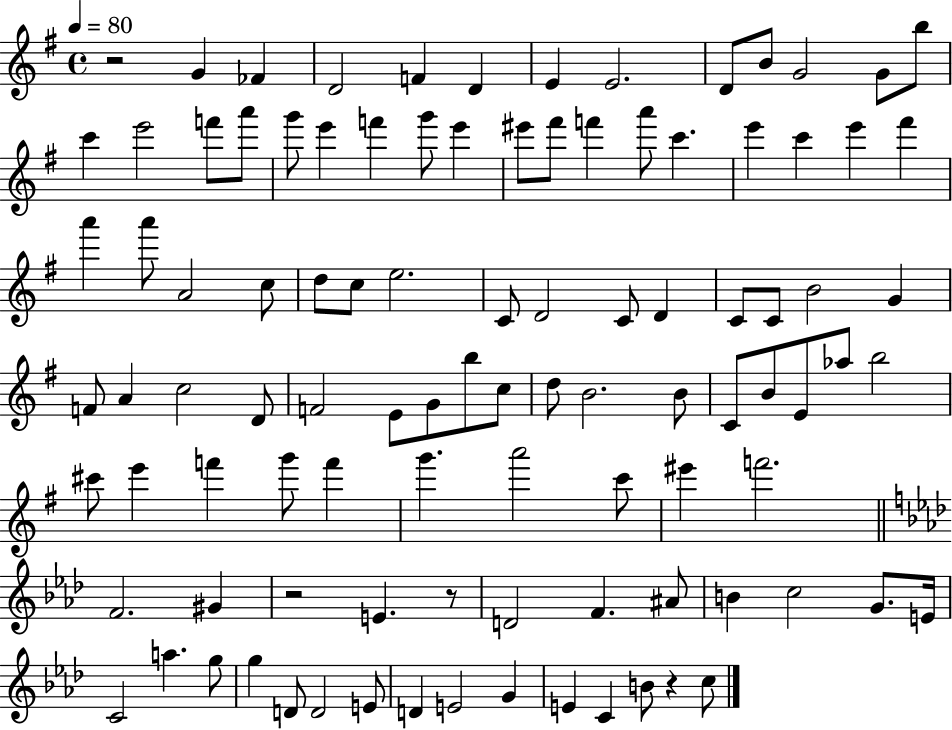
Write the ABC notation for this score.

X:1
T:
M:C
L:1/8
Q:1/4=80
K:G
z4 G2 _F2 | D4 =F2 D2 | E2 E6 | D B G4 G b |
c'2 e'4 =f' a' | g' e'2 =f'2 g' e'2 | ^e' f' =f'2 a' c'3 | e'2 c'2 e'2 f'2 |
a'2 a' A4 c | d c e6 | C D4 C D2 | C C B4 G2 |
=F A2 c4 D | =F4 E G b c | d B6 B | C B E _a b4 |
^c' e'2 =f'2 g' =f'2 | g'3 a'4 c' | ^e'2 =f'6 ||
K:Fm
F6 ^G2 | z4 =E3 z | =D4 F3 ^A | =B2 c4 G3/2 =E/2 |
C4 =a3 g | g2 =D =D4 =E | =D2 =E4 G2 | =E2 C2 =B z2 c |]